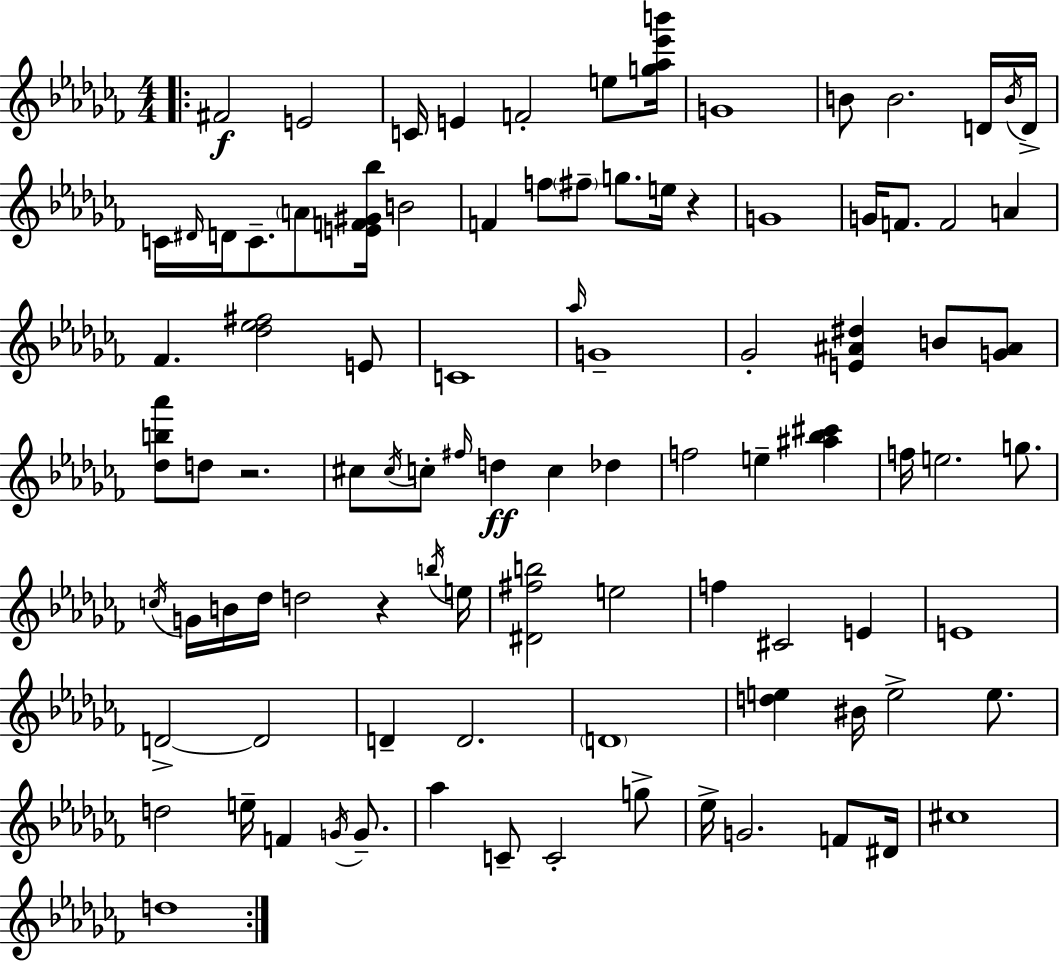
X:1
T:
M:4/4
L:1/8
K:Abm
|: !f!^F4 =E4 | =C/2 =E2 .=F4 =e [=ga_e'=b']/2 | =G8 | =B =B6 =D/2 {/=B/2} !accent!=D/2 |
=C/2 {^D/2} =D/2 !tenuto!=C3/2 =A [=E=F^Gb]/2 =B4 | =F2 =f !tenuto!^f =g3/2 =e/2 z2 | =G8 | =G/2 =F3/2 =F4 =A2 |
F3 [de^f]4 =E | =C8 | {a/2} !tenuto!=G8 | .G4 [=E^A^d]2 =B [=G^A] |
[d=ba'] =d z6 | ^c {/^c/2} .=c {^f/2} !ff!=d2 =c2 _d2 | =f4 !tenuto!=e2 [^ab^c']2 | =f/2 =e6 =g3/2 |
{/=c/2} =G/2 =B/2 d/2 =d4 z2 {/=b/2} =e/2 | [^D^f=b]4 =e4 | =f2 ^C4 =E2 | =E8 |
!accent!=D4- =D4 | !tenuto!=D2 =D6 | =D8 | [=d=e]2 ^B/2 !accent!=e4 =e3/2 |
=d4 !tenuto!=e/2 =F2 {/=G/2} !tenuto!=G3/2 | a2 !tenuto!=C .=C4 !accent!=g | !accent!e/2 =G6 =F ^D/2 | ^c8 |
=d8 :|